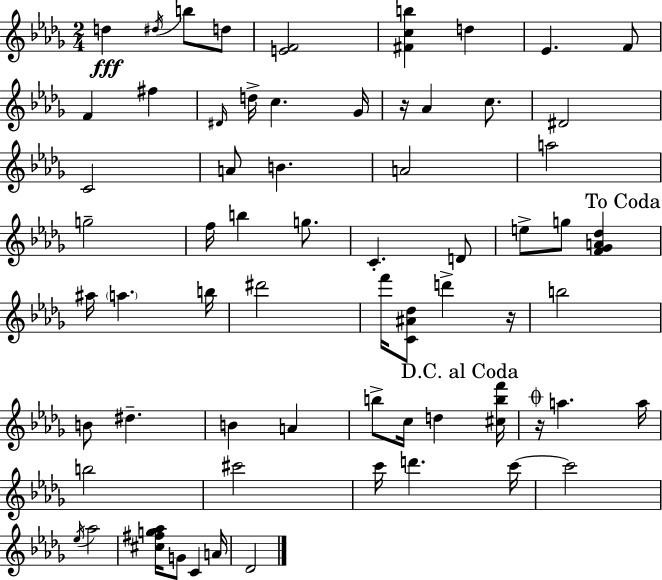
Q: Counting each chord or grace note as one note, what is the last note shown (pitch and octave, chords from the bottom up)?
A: Db4